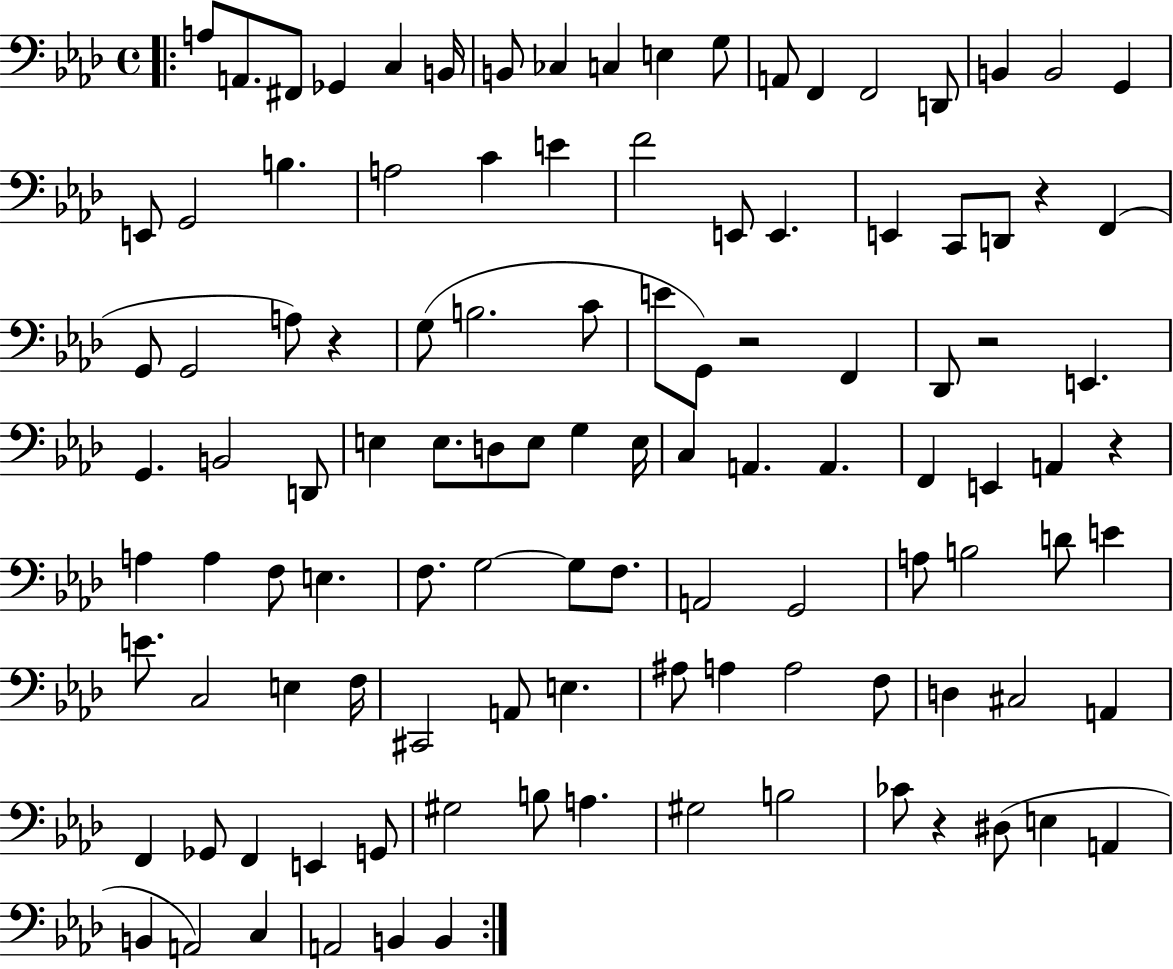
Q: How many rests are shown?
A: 6